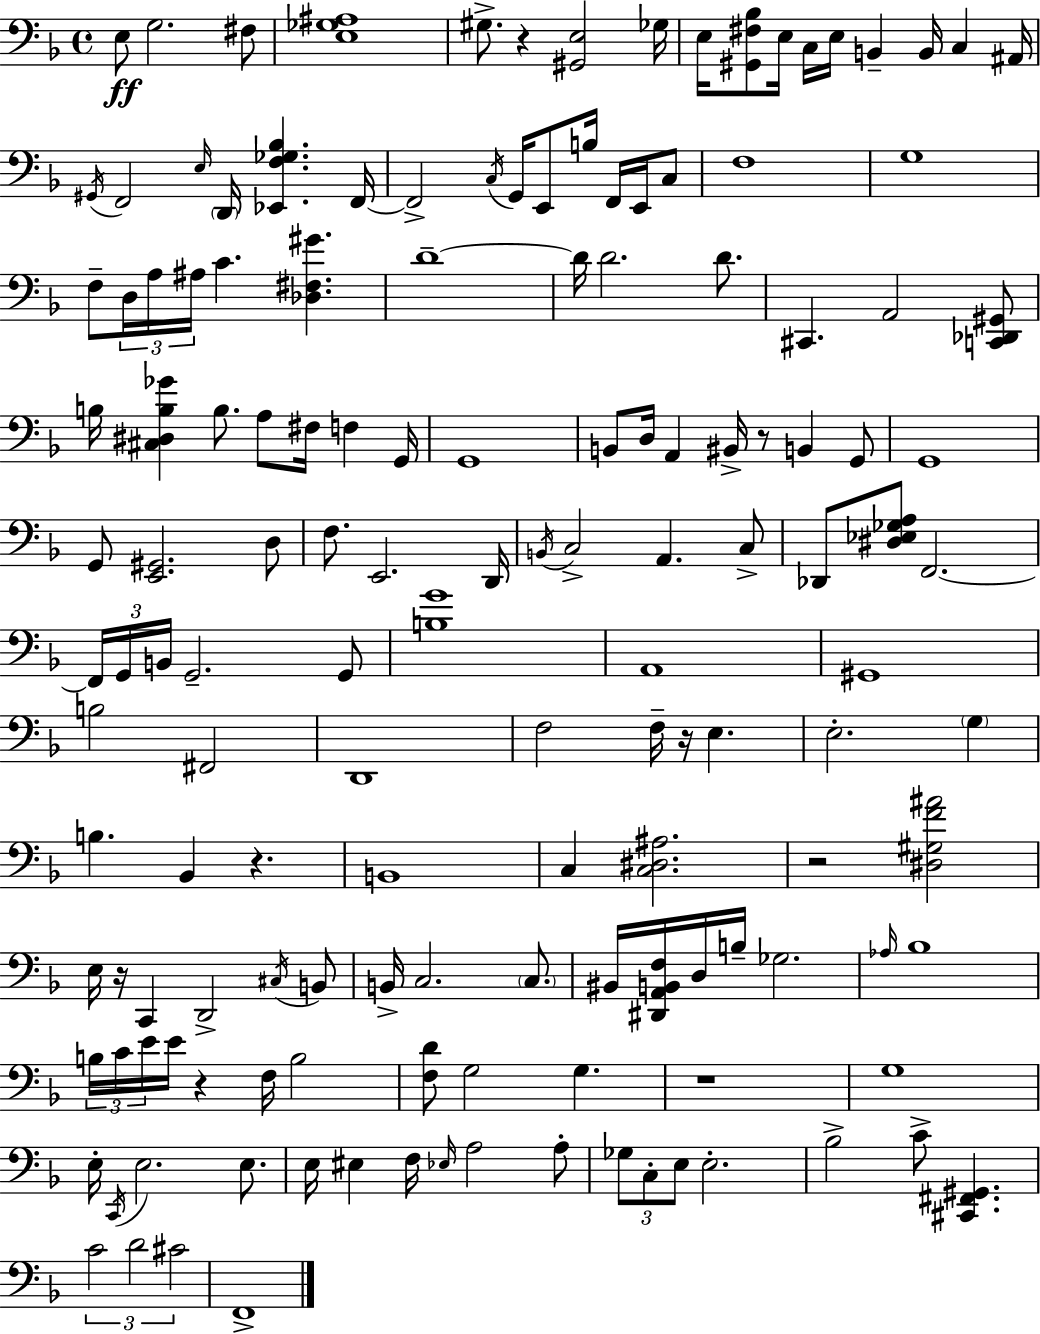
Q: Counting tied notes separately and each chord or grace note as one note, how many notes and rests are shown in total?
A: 149